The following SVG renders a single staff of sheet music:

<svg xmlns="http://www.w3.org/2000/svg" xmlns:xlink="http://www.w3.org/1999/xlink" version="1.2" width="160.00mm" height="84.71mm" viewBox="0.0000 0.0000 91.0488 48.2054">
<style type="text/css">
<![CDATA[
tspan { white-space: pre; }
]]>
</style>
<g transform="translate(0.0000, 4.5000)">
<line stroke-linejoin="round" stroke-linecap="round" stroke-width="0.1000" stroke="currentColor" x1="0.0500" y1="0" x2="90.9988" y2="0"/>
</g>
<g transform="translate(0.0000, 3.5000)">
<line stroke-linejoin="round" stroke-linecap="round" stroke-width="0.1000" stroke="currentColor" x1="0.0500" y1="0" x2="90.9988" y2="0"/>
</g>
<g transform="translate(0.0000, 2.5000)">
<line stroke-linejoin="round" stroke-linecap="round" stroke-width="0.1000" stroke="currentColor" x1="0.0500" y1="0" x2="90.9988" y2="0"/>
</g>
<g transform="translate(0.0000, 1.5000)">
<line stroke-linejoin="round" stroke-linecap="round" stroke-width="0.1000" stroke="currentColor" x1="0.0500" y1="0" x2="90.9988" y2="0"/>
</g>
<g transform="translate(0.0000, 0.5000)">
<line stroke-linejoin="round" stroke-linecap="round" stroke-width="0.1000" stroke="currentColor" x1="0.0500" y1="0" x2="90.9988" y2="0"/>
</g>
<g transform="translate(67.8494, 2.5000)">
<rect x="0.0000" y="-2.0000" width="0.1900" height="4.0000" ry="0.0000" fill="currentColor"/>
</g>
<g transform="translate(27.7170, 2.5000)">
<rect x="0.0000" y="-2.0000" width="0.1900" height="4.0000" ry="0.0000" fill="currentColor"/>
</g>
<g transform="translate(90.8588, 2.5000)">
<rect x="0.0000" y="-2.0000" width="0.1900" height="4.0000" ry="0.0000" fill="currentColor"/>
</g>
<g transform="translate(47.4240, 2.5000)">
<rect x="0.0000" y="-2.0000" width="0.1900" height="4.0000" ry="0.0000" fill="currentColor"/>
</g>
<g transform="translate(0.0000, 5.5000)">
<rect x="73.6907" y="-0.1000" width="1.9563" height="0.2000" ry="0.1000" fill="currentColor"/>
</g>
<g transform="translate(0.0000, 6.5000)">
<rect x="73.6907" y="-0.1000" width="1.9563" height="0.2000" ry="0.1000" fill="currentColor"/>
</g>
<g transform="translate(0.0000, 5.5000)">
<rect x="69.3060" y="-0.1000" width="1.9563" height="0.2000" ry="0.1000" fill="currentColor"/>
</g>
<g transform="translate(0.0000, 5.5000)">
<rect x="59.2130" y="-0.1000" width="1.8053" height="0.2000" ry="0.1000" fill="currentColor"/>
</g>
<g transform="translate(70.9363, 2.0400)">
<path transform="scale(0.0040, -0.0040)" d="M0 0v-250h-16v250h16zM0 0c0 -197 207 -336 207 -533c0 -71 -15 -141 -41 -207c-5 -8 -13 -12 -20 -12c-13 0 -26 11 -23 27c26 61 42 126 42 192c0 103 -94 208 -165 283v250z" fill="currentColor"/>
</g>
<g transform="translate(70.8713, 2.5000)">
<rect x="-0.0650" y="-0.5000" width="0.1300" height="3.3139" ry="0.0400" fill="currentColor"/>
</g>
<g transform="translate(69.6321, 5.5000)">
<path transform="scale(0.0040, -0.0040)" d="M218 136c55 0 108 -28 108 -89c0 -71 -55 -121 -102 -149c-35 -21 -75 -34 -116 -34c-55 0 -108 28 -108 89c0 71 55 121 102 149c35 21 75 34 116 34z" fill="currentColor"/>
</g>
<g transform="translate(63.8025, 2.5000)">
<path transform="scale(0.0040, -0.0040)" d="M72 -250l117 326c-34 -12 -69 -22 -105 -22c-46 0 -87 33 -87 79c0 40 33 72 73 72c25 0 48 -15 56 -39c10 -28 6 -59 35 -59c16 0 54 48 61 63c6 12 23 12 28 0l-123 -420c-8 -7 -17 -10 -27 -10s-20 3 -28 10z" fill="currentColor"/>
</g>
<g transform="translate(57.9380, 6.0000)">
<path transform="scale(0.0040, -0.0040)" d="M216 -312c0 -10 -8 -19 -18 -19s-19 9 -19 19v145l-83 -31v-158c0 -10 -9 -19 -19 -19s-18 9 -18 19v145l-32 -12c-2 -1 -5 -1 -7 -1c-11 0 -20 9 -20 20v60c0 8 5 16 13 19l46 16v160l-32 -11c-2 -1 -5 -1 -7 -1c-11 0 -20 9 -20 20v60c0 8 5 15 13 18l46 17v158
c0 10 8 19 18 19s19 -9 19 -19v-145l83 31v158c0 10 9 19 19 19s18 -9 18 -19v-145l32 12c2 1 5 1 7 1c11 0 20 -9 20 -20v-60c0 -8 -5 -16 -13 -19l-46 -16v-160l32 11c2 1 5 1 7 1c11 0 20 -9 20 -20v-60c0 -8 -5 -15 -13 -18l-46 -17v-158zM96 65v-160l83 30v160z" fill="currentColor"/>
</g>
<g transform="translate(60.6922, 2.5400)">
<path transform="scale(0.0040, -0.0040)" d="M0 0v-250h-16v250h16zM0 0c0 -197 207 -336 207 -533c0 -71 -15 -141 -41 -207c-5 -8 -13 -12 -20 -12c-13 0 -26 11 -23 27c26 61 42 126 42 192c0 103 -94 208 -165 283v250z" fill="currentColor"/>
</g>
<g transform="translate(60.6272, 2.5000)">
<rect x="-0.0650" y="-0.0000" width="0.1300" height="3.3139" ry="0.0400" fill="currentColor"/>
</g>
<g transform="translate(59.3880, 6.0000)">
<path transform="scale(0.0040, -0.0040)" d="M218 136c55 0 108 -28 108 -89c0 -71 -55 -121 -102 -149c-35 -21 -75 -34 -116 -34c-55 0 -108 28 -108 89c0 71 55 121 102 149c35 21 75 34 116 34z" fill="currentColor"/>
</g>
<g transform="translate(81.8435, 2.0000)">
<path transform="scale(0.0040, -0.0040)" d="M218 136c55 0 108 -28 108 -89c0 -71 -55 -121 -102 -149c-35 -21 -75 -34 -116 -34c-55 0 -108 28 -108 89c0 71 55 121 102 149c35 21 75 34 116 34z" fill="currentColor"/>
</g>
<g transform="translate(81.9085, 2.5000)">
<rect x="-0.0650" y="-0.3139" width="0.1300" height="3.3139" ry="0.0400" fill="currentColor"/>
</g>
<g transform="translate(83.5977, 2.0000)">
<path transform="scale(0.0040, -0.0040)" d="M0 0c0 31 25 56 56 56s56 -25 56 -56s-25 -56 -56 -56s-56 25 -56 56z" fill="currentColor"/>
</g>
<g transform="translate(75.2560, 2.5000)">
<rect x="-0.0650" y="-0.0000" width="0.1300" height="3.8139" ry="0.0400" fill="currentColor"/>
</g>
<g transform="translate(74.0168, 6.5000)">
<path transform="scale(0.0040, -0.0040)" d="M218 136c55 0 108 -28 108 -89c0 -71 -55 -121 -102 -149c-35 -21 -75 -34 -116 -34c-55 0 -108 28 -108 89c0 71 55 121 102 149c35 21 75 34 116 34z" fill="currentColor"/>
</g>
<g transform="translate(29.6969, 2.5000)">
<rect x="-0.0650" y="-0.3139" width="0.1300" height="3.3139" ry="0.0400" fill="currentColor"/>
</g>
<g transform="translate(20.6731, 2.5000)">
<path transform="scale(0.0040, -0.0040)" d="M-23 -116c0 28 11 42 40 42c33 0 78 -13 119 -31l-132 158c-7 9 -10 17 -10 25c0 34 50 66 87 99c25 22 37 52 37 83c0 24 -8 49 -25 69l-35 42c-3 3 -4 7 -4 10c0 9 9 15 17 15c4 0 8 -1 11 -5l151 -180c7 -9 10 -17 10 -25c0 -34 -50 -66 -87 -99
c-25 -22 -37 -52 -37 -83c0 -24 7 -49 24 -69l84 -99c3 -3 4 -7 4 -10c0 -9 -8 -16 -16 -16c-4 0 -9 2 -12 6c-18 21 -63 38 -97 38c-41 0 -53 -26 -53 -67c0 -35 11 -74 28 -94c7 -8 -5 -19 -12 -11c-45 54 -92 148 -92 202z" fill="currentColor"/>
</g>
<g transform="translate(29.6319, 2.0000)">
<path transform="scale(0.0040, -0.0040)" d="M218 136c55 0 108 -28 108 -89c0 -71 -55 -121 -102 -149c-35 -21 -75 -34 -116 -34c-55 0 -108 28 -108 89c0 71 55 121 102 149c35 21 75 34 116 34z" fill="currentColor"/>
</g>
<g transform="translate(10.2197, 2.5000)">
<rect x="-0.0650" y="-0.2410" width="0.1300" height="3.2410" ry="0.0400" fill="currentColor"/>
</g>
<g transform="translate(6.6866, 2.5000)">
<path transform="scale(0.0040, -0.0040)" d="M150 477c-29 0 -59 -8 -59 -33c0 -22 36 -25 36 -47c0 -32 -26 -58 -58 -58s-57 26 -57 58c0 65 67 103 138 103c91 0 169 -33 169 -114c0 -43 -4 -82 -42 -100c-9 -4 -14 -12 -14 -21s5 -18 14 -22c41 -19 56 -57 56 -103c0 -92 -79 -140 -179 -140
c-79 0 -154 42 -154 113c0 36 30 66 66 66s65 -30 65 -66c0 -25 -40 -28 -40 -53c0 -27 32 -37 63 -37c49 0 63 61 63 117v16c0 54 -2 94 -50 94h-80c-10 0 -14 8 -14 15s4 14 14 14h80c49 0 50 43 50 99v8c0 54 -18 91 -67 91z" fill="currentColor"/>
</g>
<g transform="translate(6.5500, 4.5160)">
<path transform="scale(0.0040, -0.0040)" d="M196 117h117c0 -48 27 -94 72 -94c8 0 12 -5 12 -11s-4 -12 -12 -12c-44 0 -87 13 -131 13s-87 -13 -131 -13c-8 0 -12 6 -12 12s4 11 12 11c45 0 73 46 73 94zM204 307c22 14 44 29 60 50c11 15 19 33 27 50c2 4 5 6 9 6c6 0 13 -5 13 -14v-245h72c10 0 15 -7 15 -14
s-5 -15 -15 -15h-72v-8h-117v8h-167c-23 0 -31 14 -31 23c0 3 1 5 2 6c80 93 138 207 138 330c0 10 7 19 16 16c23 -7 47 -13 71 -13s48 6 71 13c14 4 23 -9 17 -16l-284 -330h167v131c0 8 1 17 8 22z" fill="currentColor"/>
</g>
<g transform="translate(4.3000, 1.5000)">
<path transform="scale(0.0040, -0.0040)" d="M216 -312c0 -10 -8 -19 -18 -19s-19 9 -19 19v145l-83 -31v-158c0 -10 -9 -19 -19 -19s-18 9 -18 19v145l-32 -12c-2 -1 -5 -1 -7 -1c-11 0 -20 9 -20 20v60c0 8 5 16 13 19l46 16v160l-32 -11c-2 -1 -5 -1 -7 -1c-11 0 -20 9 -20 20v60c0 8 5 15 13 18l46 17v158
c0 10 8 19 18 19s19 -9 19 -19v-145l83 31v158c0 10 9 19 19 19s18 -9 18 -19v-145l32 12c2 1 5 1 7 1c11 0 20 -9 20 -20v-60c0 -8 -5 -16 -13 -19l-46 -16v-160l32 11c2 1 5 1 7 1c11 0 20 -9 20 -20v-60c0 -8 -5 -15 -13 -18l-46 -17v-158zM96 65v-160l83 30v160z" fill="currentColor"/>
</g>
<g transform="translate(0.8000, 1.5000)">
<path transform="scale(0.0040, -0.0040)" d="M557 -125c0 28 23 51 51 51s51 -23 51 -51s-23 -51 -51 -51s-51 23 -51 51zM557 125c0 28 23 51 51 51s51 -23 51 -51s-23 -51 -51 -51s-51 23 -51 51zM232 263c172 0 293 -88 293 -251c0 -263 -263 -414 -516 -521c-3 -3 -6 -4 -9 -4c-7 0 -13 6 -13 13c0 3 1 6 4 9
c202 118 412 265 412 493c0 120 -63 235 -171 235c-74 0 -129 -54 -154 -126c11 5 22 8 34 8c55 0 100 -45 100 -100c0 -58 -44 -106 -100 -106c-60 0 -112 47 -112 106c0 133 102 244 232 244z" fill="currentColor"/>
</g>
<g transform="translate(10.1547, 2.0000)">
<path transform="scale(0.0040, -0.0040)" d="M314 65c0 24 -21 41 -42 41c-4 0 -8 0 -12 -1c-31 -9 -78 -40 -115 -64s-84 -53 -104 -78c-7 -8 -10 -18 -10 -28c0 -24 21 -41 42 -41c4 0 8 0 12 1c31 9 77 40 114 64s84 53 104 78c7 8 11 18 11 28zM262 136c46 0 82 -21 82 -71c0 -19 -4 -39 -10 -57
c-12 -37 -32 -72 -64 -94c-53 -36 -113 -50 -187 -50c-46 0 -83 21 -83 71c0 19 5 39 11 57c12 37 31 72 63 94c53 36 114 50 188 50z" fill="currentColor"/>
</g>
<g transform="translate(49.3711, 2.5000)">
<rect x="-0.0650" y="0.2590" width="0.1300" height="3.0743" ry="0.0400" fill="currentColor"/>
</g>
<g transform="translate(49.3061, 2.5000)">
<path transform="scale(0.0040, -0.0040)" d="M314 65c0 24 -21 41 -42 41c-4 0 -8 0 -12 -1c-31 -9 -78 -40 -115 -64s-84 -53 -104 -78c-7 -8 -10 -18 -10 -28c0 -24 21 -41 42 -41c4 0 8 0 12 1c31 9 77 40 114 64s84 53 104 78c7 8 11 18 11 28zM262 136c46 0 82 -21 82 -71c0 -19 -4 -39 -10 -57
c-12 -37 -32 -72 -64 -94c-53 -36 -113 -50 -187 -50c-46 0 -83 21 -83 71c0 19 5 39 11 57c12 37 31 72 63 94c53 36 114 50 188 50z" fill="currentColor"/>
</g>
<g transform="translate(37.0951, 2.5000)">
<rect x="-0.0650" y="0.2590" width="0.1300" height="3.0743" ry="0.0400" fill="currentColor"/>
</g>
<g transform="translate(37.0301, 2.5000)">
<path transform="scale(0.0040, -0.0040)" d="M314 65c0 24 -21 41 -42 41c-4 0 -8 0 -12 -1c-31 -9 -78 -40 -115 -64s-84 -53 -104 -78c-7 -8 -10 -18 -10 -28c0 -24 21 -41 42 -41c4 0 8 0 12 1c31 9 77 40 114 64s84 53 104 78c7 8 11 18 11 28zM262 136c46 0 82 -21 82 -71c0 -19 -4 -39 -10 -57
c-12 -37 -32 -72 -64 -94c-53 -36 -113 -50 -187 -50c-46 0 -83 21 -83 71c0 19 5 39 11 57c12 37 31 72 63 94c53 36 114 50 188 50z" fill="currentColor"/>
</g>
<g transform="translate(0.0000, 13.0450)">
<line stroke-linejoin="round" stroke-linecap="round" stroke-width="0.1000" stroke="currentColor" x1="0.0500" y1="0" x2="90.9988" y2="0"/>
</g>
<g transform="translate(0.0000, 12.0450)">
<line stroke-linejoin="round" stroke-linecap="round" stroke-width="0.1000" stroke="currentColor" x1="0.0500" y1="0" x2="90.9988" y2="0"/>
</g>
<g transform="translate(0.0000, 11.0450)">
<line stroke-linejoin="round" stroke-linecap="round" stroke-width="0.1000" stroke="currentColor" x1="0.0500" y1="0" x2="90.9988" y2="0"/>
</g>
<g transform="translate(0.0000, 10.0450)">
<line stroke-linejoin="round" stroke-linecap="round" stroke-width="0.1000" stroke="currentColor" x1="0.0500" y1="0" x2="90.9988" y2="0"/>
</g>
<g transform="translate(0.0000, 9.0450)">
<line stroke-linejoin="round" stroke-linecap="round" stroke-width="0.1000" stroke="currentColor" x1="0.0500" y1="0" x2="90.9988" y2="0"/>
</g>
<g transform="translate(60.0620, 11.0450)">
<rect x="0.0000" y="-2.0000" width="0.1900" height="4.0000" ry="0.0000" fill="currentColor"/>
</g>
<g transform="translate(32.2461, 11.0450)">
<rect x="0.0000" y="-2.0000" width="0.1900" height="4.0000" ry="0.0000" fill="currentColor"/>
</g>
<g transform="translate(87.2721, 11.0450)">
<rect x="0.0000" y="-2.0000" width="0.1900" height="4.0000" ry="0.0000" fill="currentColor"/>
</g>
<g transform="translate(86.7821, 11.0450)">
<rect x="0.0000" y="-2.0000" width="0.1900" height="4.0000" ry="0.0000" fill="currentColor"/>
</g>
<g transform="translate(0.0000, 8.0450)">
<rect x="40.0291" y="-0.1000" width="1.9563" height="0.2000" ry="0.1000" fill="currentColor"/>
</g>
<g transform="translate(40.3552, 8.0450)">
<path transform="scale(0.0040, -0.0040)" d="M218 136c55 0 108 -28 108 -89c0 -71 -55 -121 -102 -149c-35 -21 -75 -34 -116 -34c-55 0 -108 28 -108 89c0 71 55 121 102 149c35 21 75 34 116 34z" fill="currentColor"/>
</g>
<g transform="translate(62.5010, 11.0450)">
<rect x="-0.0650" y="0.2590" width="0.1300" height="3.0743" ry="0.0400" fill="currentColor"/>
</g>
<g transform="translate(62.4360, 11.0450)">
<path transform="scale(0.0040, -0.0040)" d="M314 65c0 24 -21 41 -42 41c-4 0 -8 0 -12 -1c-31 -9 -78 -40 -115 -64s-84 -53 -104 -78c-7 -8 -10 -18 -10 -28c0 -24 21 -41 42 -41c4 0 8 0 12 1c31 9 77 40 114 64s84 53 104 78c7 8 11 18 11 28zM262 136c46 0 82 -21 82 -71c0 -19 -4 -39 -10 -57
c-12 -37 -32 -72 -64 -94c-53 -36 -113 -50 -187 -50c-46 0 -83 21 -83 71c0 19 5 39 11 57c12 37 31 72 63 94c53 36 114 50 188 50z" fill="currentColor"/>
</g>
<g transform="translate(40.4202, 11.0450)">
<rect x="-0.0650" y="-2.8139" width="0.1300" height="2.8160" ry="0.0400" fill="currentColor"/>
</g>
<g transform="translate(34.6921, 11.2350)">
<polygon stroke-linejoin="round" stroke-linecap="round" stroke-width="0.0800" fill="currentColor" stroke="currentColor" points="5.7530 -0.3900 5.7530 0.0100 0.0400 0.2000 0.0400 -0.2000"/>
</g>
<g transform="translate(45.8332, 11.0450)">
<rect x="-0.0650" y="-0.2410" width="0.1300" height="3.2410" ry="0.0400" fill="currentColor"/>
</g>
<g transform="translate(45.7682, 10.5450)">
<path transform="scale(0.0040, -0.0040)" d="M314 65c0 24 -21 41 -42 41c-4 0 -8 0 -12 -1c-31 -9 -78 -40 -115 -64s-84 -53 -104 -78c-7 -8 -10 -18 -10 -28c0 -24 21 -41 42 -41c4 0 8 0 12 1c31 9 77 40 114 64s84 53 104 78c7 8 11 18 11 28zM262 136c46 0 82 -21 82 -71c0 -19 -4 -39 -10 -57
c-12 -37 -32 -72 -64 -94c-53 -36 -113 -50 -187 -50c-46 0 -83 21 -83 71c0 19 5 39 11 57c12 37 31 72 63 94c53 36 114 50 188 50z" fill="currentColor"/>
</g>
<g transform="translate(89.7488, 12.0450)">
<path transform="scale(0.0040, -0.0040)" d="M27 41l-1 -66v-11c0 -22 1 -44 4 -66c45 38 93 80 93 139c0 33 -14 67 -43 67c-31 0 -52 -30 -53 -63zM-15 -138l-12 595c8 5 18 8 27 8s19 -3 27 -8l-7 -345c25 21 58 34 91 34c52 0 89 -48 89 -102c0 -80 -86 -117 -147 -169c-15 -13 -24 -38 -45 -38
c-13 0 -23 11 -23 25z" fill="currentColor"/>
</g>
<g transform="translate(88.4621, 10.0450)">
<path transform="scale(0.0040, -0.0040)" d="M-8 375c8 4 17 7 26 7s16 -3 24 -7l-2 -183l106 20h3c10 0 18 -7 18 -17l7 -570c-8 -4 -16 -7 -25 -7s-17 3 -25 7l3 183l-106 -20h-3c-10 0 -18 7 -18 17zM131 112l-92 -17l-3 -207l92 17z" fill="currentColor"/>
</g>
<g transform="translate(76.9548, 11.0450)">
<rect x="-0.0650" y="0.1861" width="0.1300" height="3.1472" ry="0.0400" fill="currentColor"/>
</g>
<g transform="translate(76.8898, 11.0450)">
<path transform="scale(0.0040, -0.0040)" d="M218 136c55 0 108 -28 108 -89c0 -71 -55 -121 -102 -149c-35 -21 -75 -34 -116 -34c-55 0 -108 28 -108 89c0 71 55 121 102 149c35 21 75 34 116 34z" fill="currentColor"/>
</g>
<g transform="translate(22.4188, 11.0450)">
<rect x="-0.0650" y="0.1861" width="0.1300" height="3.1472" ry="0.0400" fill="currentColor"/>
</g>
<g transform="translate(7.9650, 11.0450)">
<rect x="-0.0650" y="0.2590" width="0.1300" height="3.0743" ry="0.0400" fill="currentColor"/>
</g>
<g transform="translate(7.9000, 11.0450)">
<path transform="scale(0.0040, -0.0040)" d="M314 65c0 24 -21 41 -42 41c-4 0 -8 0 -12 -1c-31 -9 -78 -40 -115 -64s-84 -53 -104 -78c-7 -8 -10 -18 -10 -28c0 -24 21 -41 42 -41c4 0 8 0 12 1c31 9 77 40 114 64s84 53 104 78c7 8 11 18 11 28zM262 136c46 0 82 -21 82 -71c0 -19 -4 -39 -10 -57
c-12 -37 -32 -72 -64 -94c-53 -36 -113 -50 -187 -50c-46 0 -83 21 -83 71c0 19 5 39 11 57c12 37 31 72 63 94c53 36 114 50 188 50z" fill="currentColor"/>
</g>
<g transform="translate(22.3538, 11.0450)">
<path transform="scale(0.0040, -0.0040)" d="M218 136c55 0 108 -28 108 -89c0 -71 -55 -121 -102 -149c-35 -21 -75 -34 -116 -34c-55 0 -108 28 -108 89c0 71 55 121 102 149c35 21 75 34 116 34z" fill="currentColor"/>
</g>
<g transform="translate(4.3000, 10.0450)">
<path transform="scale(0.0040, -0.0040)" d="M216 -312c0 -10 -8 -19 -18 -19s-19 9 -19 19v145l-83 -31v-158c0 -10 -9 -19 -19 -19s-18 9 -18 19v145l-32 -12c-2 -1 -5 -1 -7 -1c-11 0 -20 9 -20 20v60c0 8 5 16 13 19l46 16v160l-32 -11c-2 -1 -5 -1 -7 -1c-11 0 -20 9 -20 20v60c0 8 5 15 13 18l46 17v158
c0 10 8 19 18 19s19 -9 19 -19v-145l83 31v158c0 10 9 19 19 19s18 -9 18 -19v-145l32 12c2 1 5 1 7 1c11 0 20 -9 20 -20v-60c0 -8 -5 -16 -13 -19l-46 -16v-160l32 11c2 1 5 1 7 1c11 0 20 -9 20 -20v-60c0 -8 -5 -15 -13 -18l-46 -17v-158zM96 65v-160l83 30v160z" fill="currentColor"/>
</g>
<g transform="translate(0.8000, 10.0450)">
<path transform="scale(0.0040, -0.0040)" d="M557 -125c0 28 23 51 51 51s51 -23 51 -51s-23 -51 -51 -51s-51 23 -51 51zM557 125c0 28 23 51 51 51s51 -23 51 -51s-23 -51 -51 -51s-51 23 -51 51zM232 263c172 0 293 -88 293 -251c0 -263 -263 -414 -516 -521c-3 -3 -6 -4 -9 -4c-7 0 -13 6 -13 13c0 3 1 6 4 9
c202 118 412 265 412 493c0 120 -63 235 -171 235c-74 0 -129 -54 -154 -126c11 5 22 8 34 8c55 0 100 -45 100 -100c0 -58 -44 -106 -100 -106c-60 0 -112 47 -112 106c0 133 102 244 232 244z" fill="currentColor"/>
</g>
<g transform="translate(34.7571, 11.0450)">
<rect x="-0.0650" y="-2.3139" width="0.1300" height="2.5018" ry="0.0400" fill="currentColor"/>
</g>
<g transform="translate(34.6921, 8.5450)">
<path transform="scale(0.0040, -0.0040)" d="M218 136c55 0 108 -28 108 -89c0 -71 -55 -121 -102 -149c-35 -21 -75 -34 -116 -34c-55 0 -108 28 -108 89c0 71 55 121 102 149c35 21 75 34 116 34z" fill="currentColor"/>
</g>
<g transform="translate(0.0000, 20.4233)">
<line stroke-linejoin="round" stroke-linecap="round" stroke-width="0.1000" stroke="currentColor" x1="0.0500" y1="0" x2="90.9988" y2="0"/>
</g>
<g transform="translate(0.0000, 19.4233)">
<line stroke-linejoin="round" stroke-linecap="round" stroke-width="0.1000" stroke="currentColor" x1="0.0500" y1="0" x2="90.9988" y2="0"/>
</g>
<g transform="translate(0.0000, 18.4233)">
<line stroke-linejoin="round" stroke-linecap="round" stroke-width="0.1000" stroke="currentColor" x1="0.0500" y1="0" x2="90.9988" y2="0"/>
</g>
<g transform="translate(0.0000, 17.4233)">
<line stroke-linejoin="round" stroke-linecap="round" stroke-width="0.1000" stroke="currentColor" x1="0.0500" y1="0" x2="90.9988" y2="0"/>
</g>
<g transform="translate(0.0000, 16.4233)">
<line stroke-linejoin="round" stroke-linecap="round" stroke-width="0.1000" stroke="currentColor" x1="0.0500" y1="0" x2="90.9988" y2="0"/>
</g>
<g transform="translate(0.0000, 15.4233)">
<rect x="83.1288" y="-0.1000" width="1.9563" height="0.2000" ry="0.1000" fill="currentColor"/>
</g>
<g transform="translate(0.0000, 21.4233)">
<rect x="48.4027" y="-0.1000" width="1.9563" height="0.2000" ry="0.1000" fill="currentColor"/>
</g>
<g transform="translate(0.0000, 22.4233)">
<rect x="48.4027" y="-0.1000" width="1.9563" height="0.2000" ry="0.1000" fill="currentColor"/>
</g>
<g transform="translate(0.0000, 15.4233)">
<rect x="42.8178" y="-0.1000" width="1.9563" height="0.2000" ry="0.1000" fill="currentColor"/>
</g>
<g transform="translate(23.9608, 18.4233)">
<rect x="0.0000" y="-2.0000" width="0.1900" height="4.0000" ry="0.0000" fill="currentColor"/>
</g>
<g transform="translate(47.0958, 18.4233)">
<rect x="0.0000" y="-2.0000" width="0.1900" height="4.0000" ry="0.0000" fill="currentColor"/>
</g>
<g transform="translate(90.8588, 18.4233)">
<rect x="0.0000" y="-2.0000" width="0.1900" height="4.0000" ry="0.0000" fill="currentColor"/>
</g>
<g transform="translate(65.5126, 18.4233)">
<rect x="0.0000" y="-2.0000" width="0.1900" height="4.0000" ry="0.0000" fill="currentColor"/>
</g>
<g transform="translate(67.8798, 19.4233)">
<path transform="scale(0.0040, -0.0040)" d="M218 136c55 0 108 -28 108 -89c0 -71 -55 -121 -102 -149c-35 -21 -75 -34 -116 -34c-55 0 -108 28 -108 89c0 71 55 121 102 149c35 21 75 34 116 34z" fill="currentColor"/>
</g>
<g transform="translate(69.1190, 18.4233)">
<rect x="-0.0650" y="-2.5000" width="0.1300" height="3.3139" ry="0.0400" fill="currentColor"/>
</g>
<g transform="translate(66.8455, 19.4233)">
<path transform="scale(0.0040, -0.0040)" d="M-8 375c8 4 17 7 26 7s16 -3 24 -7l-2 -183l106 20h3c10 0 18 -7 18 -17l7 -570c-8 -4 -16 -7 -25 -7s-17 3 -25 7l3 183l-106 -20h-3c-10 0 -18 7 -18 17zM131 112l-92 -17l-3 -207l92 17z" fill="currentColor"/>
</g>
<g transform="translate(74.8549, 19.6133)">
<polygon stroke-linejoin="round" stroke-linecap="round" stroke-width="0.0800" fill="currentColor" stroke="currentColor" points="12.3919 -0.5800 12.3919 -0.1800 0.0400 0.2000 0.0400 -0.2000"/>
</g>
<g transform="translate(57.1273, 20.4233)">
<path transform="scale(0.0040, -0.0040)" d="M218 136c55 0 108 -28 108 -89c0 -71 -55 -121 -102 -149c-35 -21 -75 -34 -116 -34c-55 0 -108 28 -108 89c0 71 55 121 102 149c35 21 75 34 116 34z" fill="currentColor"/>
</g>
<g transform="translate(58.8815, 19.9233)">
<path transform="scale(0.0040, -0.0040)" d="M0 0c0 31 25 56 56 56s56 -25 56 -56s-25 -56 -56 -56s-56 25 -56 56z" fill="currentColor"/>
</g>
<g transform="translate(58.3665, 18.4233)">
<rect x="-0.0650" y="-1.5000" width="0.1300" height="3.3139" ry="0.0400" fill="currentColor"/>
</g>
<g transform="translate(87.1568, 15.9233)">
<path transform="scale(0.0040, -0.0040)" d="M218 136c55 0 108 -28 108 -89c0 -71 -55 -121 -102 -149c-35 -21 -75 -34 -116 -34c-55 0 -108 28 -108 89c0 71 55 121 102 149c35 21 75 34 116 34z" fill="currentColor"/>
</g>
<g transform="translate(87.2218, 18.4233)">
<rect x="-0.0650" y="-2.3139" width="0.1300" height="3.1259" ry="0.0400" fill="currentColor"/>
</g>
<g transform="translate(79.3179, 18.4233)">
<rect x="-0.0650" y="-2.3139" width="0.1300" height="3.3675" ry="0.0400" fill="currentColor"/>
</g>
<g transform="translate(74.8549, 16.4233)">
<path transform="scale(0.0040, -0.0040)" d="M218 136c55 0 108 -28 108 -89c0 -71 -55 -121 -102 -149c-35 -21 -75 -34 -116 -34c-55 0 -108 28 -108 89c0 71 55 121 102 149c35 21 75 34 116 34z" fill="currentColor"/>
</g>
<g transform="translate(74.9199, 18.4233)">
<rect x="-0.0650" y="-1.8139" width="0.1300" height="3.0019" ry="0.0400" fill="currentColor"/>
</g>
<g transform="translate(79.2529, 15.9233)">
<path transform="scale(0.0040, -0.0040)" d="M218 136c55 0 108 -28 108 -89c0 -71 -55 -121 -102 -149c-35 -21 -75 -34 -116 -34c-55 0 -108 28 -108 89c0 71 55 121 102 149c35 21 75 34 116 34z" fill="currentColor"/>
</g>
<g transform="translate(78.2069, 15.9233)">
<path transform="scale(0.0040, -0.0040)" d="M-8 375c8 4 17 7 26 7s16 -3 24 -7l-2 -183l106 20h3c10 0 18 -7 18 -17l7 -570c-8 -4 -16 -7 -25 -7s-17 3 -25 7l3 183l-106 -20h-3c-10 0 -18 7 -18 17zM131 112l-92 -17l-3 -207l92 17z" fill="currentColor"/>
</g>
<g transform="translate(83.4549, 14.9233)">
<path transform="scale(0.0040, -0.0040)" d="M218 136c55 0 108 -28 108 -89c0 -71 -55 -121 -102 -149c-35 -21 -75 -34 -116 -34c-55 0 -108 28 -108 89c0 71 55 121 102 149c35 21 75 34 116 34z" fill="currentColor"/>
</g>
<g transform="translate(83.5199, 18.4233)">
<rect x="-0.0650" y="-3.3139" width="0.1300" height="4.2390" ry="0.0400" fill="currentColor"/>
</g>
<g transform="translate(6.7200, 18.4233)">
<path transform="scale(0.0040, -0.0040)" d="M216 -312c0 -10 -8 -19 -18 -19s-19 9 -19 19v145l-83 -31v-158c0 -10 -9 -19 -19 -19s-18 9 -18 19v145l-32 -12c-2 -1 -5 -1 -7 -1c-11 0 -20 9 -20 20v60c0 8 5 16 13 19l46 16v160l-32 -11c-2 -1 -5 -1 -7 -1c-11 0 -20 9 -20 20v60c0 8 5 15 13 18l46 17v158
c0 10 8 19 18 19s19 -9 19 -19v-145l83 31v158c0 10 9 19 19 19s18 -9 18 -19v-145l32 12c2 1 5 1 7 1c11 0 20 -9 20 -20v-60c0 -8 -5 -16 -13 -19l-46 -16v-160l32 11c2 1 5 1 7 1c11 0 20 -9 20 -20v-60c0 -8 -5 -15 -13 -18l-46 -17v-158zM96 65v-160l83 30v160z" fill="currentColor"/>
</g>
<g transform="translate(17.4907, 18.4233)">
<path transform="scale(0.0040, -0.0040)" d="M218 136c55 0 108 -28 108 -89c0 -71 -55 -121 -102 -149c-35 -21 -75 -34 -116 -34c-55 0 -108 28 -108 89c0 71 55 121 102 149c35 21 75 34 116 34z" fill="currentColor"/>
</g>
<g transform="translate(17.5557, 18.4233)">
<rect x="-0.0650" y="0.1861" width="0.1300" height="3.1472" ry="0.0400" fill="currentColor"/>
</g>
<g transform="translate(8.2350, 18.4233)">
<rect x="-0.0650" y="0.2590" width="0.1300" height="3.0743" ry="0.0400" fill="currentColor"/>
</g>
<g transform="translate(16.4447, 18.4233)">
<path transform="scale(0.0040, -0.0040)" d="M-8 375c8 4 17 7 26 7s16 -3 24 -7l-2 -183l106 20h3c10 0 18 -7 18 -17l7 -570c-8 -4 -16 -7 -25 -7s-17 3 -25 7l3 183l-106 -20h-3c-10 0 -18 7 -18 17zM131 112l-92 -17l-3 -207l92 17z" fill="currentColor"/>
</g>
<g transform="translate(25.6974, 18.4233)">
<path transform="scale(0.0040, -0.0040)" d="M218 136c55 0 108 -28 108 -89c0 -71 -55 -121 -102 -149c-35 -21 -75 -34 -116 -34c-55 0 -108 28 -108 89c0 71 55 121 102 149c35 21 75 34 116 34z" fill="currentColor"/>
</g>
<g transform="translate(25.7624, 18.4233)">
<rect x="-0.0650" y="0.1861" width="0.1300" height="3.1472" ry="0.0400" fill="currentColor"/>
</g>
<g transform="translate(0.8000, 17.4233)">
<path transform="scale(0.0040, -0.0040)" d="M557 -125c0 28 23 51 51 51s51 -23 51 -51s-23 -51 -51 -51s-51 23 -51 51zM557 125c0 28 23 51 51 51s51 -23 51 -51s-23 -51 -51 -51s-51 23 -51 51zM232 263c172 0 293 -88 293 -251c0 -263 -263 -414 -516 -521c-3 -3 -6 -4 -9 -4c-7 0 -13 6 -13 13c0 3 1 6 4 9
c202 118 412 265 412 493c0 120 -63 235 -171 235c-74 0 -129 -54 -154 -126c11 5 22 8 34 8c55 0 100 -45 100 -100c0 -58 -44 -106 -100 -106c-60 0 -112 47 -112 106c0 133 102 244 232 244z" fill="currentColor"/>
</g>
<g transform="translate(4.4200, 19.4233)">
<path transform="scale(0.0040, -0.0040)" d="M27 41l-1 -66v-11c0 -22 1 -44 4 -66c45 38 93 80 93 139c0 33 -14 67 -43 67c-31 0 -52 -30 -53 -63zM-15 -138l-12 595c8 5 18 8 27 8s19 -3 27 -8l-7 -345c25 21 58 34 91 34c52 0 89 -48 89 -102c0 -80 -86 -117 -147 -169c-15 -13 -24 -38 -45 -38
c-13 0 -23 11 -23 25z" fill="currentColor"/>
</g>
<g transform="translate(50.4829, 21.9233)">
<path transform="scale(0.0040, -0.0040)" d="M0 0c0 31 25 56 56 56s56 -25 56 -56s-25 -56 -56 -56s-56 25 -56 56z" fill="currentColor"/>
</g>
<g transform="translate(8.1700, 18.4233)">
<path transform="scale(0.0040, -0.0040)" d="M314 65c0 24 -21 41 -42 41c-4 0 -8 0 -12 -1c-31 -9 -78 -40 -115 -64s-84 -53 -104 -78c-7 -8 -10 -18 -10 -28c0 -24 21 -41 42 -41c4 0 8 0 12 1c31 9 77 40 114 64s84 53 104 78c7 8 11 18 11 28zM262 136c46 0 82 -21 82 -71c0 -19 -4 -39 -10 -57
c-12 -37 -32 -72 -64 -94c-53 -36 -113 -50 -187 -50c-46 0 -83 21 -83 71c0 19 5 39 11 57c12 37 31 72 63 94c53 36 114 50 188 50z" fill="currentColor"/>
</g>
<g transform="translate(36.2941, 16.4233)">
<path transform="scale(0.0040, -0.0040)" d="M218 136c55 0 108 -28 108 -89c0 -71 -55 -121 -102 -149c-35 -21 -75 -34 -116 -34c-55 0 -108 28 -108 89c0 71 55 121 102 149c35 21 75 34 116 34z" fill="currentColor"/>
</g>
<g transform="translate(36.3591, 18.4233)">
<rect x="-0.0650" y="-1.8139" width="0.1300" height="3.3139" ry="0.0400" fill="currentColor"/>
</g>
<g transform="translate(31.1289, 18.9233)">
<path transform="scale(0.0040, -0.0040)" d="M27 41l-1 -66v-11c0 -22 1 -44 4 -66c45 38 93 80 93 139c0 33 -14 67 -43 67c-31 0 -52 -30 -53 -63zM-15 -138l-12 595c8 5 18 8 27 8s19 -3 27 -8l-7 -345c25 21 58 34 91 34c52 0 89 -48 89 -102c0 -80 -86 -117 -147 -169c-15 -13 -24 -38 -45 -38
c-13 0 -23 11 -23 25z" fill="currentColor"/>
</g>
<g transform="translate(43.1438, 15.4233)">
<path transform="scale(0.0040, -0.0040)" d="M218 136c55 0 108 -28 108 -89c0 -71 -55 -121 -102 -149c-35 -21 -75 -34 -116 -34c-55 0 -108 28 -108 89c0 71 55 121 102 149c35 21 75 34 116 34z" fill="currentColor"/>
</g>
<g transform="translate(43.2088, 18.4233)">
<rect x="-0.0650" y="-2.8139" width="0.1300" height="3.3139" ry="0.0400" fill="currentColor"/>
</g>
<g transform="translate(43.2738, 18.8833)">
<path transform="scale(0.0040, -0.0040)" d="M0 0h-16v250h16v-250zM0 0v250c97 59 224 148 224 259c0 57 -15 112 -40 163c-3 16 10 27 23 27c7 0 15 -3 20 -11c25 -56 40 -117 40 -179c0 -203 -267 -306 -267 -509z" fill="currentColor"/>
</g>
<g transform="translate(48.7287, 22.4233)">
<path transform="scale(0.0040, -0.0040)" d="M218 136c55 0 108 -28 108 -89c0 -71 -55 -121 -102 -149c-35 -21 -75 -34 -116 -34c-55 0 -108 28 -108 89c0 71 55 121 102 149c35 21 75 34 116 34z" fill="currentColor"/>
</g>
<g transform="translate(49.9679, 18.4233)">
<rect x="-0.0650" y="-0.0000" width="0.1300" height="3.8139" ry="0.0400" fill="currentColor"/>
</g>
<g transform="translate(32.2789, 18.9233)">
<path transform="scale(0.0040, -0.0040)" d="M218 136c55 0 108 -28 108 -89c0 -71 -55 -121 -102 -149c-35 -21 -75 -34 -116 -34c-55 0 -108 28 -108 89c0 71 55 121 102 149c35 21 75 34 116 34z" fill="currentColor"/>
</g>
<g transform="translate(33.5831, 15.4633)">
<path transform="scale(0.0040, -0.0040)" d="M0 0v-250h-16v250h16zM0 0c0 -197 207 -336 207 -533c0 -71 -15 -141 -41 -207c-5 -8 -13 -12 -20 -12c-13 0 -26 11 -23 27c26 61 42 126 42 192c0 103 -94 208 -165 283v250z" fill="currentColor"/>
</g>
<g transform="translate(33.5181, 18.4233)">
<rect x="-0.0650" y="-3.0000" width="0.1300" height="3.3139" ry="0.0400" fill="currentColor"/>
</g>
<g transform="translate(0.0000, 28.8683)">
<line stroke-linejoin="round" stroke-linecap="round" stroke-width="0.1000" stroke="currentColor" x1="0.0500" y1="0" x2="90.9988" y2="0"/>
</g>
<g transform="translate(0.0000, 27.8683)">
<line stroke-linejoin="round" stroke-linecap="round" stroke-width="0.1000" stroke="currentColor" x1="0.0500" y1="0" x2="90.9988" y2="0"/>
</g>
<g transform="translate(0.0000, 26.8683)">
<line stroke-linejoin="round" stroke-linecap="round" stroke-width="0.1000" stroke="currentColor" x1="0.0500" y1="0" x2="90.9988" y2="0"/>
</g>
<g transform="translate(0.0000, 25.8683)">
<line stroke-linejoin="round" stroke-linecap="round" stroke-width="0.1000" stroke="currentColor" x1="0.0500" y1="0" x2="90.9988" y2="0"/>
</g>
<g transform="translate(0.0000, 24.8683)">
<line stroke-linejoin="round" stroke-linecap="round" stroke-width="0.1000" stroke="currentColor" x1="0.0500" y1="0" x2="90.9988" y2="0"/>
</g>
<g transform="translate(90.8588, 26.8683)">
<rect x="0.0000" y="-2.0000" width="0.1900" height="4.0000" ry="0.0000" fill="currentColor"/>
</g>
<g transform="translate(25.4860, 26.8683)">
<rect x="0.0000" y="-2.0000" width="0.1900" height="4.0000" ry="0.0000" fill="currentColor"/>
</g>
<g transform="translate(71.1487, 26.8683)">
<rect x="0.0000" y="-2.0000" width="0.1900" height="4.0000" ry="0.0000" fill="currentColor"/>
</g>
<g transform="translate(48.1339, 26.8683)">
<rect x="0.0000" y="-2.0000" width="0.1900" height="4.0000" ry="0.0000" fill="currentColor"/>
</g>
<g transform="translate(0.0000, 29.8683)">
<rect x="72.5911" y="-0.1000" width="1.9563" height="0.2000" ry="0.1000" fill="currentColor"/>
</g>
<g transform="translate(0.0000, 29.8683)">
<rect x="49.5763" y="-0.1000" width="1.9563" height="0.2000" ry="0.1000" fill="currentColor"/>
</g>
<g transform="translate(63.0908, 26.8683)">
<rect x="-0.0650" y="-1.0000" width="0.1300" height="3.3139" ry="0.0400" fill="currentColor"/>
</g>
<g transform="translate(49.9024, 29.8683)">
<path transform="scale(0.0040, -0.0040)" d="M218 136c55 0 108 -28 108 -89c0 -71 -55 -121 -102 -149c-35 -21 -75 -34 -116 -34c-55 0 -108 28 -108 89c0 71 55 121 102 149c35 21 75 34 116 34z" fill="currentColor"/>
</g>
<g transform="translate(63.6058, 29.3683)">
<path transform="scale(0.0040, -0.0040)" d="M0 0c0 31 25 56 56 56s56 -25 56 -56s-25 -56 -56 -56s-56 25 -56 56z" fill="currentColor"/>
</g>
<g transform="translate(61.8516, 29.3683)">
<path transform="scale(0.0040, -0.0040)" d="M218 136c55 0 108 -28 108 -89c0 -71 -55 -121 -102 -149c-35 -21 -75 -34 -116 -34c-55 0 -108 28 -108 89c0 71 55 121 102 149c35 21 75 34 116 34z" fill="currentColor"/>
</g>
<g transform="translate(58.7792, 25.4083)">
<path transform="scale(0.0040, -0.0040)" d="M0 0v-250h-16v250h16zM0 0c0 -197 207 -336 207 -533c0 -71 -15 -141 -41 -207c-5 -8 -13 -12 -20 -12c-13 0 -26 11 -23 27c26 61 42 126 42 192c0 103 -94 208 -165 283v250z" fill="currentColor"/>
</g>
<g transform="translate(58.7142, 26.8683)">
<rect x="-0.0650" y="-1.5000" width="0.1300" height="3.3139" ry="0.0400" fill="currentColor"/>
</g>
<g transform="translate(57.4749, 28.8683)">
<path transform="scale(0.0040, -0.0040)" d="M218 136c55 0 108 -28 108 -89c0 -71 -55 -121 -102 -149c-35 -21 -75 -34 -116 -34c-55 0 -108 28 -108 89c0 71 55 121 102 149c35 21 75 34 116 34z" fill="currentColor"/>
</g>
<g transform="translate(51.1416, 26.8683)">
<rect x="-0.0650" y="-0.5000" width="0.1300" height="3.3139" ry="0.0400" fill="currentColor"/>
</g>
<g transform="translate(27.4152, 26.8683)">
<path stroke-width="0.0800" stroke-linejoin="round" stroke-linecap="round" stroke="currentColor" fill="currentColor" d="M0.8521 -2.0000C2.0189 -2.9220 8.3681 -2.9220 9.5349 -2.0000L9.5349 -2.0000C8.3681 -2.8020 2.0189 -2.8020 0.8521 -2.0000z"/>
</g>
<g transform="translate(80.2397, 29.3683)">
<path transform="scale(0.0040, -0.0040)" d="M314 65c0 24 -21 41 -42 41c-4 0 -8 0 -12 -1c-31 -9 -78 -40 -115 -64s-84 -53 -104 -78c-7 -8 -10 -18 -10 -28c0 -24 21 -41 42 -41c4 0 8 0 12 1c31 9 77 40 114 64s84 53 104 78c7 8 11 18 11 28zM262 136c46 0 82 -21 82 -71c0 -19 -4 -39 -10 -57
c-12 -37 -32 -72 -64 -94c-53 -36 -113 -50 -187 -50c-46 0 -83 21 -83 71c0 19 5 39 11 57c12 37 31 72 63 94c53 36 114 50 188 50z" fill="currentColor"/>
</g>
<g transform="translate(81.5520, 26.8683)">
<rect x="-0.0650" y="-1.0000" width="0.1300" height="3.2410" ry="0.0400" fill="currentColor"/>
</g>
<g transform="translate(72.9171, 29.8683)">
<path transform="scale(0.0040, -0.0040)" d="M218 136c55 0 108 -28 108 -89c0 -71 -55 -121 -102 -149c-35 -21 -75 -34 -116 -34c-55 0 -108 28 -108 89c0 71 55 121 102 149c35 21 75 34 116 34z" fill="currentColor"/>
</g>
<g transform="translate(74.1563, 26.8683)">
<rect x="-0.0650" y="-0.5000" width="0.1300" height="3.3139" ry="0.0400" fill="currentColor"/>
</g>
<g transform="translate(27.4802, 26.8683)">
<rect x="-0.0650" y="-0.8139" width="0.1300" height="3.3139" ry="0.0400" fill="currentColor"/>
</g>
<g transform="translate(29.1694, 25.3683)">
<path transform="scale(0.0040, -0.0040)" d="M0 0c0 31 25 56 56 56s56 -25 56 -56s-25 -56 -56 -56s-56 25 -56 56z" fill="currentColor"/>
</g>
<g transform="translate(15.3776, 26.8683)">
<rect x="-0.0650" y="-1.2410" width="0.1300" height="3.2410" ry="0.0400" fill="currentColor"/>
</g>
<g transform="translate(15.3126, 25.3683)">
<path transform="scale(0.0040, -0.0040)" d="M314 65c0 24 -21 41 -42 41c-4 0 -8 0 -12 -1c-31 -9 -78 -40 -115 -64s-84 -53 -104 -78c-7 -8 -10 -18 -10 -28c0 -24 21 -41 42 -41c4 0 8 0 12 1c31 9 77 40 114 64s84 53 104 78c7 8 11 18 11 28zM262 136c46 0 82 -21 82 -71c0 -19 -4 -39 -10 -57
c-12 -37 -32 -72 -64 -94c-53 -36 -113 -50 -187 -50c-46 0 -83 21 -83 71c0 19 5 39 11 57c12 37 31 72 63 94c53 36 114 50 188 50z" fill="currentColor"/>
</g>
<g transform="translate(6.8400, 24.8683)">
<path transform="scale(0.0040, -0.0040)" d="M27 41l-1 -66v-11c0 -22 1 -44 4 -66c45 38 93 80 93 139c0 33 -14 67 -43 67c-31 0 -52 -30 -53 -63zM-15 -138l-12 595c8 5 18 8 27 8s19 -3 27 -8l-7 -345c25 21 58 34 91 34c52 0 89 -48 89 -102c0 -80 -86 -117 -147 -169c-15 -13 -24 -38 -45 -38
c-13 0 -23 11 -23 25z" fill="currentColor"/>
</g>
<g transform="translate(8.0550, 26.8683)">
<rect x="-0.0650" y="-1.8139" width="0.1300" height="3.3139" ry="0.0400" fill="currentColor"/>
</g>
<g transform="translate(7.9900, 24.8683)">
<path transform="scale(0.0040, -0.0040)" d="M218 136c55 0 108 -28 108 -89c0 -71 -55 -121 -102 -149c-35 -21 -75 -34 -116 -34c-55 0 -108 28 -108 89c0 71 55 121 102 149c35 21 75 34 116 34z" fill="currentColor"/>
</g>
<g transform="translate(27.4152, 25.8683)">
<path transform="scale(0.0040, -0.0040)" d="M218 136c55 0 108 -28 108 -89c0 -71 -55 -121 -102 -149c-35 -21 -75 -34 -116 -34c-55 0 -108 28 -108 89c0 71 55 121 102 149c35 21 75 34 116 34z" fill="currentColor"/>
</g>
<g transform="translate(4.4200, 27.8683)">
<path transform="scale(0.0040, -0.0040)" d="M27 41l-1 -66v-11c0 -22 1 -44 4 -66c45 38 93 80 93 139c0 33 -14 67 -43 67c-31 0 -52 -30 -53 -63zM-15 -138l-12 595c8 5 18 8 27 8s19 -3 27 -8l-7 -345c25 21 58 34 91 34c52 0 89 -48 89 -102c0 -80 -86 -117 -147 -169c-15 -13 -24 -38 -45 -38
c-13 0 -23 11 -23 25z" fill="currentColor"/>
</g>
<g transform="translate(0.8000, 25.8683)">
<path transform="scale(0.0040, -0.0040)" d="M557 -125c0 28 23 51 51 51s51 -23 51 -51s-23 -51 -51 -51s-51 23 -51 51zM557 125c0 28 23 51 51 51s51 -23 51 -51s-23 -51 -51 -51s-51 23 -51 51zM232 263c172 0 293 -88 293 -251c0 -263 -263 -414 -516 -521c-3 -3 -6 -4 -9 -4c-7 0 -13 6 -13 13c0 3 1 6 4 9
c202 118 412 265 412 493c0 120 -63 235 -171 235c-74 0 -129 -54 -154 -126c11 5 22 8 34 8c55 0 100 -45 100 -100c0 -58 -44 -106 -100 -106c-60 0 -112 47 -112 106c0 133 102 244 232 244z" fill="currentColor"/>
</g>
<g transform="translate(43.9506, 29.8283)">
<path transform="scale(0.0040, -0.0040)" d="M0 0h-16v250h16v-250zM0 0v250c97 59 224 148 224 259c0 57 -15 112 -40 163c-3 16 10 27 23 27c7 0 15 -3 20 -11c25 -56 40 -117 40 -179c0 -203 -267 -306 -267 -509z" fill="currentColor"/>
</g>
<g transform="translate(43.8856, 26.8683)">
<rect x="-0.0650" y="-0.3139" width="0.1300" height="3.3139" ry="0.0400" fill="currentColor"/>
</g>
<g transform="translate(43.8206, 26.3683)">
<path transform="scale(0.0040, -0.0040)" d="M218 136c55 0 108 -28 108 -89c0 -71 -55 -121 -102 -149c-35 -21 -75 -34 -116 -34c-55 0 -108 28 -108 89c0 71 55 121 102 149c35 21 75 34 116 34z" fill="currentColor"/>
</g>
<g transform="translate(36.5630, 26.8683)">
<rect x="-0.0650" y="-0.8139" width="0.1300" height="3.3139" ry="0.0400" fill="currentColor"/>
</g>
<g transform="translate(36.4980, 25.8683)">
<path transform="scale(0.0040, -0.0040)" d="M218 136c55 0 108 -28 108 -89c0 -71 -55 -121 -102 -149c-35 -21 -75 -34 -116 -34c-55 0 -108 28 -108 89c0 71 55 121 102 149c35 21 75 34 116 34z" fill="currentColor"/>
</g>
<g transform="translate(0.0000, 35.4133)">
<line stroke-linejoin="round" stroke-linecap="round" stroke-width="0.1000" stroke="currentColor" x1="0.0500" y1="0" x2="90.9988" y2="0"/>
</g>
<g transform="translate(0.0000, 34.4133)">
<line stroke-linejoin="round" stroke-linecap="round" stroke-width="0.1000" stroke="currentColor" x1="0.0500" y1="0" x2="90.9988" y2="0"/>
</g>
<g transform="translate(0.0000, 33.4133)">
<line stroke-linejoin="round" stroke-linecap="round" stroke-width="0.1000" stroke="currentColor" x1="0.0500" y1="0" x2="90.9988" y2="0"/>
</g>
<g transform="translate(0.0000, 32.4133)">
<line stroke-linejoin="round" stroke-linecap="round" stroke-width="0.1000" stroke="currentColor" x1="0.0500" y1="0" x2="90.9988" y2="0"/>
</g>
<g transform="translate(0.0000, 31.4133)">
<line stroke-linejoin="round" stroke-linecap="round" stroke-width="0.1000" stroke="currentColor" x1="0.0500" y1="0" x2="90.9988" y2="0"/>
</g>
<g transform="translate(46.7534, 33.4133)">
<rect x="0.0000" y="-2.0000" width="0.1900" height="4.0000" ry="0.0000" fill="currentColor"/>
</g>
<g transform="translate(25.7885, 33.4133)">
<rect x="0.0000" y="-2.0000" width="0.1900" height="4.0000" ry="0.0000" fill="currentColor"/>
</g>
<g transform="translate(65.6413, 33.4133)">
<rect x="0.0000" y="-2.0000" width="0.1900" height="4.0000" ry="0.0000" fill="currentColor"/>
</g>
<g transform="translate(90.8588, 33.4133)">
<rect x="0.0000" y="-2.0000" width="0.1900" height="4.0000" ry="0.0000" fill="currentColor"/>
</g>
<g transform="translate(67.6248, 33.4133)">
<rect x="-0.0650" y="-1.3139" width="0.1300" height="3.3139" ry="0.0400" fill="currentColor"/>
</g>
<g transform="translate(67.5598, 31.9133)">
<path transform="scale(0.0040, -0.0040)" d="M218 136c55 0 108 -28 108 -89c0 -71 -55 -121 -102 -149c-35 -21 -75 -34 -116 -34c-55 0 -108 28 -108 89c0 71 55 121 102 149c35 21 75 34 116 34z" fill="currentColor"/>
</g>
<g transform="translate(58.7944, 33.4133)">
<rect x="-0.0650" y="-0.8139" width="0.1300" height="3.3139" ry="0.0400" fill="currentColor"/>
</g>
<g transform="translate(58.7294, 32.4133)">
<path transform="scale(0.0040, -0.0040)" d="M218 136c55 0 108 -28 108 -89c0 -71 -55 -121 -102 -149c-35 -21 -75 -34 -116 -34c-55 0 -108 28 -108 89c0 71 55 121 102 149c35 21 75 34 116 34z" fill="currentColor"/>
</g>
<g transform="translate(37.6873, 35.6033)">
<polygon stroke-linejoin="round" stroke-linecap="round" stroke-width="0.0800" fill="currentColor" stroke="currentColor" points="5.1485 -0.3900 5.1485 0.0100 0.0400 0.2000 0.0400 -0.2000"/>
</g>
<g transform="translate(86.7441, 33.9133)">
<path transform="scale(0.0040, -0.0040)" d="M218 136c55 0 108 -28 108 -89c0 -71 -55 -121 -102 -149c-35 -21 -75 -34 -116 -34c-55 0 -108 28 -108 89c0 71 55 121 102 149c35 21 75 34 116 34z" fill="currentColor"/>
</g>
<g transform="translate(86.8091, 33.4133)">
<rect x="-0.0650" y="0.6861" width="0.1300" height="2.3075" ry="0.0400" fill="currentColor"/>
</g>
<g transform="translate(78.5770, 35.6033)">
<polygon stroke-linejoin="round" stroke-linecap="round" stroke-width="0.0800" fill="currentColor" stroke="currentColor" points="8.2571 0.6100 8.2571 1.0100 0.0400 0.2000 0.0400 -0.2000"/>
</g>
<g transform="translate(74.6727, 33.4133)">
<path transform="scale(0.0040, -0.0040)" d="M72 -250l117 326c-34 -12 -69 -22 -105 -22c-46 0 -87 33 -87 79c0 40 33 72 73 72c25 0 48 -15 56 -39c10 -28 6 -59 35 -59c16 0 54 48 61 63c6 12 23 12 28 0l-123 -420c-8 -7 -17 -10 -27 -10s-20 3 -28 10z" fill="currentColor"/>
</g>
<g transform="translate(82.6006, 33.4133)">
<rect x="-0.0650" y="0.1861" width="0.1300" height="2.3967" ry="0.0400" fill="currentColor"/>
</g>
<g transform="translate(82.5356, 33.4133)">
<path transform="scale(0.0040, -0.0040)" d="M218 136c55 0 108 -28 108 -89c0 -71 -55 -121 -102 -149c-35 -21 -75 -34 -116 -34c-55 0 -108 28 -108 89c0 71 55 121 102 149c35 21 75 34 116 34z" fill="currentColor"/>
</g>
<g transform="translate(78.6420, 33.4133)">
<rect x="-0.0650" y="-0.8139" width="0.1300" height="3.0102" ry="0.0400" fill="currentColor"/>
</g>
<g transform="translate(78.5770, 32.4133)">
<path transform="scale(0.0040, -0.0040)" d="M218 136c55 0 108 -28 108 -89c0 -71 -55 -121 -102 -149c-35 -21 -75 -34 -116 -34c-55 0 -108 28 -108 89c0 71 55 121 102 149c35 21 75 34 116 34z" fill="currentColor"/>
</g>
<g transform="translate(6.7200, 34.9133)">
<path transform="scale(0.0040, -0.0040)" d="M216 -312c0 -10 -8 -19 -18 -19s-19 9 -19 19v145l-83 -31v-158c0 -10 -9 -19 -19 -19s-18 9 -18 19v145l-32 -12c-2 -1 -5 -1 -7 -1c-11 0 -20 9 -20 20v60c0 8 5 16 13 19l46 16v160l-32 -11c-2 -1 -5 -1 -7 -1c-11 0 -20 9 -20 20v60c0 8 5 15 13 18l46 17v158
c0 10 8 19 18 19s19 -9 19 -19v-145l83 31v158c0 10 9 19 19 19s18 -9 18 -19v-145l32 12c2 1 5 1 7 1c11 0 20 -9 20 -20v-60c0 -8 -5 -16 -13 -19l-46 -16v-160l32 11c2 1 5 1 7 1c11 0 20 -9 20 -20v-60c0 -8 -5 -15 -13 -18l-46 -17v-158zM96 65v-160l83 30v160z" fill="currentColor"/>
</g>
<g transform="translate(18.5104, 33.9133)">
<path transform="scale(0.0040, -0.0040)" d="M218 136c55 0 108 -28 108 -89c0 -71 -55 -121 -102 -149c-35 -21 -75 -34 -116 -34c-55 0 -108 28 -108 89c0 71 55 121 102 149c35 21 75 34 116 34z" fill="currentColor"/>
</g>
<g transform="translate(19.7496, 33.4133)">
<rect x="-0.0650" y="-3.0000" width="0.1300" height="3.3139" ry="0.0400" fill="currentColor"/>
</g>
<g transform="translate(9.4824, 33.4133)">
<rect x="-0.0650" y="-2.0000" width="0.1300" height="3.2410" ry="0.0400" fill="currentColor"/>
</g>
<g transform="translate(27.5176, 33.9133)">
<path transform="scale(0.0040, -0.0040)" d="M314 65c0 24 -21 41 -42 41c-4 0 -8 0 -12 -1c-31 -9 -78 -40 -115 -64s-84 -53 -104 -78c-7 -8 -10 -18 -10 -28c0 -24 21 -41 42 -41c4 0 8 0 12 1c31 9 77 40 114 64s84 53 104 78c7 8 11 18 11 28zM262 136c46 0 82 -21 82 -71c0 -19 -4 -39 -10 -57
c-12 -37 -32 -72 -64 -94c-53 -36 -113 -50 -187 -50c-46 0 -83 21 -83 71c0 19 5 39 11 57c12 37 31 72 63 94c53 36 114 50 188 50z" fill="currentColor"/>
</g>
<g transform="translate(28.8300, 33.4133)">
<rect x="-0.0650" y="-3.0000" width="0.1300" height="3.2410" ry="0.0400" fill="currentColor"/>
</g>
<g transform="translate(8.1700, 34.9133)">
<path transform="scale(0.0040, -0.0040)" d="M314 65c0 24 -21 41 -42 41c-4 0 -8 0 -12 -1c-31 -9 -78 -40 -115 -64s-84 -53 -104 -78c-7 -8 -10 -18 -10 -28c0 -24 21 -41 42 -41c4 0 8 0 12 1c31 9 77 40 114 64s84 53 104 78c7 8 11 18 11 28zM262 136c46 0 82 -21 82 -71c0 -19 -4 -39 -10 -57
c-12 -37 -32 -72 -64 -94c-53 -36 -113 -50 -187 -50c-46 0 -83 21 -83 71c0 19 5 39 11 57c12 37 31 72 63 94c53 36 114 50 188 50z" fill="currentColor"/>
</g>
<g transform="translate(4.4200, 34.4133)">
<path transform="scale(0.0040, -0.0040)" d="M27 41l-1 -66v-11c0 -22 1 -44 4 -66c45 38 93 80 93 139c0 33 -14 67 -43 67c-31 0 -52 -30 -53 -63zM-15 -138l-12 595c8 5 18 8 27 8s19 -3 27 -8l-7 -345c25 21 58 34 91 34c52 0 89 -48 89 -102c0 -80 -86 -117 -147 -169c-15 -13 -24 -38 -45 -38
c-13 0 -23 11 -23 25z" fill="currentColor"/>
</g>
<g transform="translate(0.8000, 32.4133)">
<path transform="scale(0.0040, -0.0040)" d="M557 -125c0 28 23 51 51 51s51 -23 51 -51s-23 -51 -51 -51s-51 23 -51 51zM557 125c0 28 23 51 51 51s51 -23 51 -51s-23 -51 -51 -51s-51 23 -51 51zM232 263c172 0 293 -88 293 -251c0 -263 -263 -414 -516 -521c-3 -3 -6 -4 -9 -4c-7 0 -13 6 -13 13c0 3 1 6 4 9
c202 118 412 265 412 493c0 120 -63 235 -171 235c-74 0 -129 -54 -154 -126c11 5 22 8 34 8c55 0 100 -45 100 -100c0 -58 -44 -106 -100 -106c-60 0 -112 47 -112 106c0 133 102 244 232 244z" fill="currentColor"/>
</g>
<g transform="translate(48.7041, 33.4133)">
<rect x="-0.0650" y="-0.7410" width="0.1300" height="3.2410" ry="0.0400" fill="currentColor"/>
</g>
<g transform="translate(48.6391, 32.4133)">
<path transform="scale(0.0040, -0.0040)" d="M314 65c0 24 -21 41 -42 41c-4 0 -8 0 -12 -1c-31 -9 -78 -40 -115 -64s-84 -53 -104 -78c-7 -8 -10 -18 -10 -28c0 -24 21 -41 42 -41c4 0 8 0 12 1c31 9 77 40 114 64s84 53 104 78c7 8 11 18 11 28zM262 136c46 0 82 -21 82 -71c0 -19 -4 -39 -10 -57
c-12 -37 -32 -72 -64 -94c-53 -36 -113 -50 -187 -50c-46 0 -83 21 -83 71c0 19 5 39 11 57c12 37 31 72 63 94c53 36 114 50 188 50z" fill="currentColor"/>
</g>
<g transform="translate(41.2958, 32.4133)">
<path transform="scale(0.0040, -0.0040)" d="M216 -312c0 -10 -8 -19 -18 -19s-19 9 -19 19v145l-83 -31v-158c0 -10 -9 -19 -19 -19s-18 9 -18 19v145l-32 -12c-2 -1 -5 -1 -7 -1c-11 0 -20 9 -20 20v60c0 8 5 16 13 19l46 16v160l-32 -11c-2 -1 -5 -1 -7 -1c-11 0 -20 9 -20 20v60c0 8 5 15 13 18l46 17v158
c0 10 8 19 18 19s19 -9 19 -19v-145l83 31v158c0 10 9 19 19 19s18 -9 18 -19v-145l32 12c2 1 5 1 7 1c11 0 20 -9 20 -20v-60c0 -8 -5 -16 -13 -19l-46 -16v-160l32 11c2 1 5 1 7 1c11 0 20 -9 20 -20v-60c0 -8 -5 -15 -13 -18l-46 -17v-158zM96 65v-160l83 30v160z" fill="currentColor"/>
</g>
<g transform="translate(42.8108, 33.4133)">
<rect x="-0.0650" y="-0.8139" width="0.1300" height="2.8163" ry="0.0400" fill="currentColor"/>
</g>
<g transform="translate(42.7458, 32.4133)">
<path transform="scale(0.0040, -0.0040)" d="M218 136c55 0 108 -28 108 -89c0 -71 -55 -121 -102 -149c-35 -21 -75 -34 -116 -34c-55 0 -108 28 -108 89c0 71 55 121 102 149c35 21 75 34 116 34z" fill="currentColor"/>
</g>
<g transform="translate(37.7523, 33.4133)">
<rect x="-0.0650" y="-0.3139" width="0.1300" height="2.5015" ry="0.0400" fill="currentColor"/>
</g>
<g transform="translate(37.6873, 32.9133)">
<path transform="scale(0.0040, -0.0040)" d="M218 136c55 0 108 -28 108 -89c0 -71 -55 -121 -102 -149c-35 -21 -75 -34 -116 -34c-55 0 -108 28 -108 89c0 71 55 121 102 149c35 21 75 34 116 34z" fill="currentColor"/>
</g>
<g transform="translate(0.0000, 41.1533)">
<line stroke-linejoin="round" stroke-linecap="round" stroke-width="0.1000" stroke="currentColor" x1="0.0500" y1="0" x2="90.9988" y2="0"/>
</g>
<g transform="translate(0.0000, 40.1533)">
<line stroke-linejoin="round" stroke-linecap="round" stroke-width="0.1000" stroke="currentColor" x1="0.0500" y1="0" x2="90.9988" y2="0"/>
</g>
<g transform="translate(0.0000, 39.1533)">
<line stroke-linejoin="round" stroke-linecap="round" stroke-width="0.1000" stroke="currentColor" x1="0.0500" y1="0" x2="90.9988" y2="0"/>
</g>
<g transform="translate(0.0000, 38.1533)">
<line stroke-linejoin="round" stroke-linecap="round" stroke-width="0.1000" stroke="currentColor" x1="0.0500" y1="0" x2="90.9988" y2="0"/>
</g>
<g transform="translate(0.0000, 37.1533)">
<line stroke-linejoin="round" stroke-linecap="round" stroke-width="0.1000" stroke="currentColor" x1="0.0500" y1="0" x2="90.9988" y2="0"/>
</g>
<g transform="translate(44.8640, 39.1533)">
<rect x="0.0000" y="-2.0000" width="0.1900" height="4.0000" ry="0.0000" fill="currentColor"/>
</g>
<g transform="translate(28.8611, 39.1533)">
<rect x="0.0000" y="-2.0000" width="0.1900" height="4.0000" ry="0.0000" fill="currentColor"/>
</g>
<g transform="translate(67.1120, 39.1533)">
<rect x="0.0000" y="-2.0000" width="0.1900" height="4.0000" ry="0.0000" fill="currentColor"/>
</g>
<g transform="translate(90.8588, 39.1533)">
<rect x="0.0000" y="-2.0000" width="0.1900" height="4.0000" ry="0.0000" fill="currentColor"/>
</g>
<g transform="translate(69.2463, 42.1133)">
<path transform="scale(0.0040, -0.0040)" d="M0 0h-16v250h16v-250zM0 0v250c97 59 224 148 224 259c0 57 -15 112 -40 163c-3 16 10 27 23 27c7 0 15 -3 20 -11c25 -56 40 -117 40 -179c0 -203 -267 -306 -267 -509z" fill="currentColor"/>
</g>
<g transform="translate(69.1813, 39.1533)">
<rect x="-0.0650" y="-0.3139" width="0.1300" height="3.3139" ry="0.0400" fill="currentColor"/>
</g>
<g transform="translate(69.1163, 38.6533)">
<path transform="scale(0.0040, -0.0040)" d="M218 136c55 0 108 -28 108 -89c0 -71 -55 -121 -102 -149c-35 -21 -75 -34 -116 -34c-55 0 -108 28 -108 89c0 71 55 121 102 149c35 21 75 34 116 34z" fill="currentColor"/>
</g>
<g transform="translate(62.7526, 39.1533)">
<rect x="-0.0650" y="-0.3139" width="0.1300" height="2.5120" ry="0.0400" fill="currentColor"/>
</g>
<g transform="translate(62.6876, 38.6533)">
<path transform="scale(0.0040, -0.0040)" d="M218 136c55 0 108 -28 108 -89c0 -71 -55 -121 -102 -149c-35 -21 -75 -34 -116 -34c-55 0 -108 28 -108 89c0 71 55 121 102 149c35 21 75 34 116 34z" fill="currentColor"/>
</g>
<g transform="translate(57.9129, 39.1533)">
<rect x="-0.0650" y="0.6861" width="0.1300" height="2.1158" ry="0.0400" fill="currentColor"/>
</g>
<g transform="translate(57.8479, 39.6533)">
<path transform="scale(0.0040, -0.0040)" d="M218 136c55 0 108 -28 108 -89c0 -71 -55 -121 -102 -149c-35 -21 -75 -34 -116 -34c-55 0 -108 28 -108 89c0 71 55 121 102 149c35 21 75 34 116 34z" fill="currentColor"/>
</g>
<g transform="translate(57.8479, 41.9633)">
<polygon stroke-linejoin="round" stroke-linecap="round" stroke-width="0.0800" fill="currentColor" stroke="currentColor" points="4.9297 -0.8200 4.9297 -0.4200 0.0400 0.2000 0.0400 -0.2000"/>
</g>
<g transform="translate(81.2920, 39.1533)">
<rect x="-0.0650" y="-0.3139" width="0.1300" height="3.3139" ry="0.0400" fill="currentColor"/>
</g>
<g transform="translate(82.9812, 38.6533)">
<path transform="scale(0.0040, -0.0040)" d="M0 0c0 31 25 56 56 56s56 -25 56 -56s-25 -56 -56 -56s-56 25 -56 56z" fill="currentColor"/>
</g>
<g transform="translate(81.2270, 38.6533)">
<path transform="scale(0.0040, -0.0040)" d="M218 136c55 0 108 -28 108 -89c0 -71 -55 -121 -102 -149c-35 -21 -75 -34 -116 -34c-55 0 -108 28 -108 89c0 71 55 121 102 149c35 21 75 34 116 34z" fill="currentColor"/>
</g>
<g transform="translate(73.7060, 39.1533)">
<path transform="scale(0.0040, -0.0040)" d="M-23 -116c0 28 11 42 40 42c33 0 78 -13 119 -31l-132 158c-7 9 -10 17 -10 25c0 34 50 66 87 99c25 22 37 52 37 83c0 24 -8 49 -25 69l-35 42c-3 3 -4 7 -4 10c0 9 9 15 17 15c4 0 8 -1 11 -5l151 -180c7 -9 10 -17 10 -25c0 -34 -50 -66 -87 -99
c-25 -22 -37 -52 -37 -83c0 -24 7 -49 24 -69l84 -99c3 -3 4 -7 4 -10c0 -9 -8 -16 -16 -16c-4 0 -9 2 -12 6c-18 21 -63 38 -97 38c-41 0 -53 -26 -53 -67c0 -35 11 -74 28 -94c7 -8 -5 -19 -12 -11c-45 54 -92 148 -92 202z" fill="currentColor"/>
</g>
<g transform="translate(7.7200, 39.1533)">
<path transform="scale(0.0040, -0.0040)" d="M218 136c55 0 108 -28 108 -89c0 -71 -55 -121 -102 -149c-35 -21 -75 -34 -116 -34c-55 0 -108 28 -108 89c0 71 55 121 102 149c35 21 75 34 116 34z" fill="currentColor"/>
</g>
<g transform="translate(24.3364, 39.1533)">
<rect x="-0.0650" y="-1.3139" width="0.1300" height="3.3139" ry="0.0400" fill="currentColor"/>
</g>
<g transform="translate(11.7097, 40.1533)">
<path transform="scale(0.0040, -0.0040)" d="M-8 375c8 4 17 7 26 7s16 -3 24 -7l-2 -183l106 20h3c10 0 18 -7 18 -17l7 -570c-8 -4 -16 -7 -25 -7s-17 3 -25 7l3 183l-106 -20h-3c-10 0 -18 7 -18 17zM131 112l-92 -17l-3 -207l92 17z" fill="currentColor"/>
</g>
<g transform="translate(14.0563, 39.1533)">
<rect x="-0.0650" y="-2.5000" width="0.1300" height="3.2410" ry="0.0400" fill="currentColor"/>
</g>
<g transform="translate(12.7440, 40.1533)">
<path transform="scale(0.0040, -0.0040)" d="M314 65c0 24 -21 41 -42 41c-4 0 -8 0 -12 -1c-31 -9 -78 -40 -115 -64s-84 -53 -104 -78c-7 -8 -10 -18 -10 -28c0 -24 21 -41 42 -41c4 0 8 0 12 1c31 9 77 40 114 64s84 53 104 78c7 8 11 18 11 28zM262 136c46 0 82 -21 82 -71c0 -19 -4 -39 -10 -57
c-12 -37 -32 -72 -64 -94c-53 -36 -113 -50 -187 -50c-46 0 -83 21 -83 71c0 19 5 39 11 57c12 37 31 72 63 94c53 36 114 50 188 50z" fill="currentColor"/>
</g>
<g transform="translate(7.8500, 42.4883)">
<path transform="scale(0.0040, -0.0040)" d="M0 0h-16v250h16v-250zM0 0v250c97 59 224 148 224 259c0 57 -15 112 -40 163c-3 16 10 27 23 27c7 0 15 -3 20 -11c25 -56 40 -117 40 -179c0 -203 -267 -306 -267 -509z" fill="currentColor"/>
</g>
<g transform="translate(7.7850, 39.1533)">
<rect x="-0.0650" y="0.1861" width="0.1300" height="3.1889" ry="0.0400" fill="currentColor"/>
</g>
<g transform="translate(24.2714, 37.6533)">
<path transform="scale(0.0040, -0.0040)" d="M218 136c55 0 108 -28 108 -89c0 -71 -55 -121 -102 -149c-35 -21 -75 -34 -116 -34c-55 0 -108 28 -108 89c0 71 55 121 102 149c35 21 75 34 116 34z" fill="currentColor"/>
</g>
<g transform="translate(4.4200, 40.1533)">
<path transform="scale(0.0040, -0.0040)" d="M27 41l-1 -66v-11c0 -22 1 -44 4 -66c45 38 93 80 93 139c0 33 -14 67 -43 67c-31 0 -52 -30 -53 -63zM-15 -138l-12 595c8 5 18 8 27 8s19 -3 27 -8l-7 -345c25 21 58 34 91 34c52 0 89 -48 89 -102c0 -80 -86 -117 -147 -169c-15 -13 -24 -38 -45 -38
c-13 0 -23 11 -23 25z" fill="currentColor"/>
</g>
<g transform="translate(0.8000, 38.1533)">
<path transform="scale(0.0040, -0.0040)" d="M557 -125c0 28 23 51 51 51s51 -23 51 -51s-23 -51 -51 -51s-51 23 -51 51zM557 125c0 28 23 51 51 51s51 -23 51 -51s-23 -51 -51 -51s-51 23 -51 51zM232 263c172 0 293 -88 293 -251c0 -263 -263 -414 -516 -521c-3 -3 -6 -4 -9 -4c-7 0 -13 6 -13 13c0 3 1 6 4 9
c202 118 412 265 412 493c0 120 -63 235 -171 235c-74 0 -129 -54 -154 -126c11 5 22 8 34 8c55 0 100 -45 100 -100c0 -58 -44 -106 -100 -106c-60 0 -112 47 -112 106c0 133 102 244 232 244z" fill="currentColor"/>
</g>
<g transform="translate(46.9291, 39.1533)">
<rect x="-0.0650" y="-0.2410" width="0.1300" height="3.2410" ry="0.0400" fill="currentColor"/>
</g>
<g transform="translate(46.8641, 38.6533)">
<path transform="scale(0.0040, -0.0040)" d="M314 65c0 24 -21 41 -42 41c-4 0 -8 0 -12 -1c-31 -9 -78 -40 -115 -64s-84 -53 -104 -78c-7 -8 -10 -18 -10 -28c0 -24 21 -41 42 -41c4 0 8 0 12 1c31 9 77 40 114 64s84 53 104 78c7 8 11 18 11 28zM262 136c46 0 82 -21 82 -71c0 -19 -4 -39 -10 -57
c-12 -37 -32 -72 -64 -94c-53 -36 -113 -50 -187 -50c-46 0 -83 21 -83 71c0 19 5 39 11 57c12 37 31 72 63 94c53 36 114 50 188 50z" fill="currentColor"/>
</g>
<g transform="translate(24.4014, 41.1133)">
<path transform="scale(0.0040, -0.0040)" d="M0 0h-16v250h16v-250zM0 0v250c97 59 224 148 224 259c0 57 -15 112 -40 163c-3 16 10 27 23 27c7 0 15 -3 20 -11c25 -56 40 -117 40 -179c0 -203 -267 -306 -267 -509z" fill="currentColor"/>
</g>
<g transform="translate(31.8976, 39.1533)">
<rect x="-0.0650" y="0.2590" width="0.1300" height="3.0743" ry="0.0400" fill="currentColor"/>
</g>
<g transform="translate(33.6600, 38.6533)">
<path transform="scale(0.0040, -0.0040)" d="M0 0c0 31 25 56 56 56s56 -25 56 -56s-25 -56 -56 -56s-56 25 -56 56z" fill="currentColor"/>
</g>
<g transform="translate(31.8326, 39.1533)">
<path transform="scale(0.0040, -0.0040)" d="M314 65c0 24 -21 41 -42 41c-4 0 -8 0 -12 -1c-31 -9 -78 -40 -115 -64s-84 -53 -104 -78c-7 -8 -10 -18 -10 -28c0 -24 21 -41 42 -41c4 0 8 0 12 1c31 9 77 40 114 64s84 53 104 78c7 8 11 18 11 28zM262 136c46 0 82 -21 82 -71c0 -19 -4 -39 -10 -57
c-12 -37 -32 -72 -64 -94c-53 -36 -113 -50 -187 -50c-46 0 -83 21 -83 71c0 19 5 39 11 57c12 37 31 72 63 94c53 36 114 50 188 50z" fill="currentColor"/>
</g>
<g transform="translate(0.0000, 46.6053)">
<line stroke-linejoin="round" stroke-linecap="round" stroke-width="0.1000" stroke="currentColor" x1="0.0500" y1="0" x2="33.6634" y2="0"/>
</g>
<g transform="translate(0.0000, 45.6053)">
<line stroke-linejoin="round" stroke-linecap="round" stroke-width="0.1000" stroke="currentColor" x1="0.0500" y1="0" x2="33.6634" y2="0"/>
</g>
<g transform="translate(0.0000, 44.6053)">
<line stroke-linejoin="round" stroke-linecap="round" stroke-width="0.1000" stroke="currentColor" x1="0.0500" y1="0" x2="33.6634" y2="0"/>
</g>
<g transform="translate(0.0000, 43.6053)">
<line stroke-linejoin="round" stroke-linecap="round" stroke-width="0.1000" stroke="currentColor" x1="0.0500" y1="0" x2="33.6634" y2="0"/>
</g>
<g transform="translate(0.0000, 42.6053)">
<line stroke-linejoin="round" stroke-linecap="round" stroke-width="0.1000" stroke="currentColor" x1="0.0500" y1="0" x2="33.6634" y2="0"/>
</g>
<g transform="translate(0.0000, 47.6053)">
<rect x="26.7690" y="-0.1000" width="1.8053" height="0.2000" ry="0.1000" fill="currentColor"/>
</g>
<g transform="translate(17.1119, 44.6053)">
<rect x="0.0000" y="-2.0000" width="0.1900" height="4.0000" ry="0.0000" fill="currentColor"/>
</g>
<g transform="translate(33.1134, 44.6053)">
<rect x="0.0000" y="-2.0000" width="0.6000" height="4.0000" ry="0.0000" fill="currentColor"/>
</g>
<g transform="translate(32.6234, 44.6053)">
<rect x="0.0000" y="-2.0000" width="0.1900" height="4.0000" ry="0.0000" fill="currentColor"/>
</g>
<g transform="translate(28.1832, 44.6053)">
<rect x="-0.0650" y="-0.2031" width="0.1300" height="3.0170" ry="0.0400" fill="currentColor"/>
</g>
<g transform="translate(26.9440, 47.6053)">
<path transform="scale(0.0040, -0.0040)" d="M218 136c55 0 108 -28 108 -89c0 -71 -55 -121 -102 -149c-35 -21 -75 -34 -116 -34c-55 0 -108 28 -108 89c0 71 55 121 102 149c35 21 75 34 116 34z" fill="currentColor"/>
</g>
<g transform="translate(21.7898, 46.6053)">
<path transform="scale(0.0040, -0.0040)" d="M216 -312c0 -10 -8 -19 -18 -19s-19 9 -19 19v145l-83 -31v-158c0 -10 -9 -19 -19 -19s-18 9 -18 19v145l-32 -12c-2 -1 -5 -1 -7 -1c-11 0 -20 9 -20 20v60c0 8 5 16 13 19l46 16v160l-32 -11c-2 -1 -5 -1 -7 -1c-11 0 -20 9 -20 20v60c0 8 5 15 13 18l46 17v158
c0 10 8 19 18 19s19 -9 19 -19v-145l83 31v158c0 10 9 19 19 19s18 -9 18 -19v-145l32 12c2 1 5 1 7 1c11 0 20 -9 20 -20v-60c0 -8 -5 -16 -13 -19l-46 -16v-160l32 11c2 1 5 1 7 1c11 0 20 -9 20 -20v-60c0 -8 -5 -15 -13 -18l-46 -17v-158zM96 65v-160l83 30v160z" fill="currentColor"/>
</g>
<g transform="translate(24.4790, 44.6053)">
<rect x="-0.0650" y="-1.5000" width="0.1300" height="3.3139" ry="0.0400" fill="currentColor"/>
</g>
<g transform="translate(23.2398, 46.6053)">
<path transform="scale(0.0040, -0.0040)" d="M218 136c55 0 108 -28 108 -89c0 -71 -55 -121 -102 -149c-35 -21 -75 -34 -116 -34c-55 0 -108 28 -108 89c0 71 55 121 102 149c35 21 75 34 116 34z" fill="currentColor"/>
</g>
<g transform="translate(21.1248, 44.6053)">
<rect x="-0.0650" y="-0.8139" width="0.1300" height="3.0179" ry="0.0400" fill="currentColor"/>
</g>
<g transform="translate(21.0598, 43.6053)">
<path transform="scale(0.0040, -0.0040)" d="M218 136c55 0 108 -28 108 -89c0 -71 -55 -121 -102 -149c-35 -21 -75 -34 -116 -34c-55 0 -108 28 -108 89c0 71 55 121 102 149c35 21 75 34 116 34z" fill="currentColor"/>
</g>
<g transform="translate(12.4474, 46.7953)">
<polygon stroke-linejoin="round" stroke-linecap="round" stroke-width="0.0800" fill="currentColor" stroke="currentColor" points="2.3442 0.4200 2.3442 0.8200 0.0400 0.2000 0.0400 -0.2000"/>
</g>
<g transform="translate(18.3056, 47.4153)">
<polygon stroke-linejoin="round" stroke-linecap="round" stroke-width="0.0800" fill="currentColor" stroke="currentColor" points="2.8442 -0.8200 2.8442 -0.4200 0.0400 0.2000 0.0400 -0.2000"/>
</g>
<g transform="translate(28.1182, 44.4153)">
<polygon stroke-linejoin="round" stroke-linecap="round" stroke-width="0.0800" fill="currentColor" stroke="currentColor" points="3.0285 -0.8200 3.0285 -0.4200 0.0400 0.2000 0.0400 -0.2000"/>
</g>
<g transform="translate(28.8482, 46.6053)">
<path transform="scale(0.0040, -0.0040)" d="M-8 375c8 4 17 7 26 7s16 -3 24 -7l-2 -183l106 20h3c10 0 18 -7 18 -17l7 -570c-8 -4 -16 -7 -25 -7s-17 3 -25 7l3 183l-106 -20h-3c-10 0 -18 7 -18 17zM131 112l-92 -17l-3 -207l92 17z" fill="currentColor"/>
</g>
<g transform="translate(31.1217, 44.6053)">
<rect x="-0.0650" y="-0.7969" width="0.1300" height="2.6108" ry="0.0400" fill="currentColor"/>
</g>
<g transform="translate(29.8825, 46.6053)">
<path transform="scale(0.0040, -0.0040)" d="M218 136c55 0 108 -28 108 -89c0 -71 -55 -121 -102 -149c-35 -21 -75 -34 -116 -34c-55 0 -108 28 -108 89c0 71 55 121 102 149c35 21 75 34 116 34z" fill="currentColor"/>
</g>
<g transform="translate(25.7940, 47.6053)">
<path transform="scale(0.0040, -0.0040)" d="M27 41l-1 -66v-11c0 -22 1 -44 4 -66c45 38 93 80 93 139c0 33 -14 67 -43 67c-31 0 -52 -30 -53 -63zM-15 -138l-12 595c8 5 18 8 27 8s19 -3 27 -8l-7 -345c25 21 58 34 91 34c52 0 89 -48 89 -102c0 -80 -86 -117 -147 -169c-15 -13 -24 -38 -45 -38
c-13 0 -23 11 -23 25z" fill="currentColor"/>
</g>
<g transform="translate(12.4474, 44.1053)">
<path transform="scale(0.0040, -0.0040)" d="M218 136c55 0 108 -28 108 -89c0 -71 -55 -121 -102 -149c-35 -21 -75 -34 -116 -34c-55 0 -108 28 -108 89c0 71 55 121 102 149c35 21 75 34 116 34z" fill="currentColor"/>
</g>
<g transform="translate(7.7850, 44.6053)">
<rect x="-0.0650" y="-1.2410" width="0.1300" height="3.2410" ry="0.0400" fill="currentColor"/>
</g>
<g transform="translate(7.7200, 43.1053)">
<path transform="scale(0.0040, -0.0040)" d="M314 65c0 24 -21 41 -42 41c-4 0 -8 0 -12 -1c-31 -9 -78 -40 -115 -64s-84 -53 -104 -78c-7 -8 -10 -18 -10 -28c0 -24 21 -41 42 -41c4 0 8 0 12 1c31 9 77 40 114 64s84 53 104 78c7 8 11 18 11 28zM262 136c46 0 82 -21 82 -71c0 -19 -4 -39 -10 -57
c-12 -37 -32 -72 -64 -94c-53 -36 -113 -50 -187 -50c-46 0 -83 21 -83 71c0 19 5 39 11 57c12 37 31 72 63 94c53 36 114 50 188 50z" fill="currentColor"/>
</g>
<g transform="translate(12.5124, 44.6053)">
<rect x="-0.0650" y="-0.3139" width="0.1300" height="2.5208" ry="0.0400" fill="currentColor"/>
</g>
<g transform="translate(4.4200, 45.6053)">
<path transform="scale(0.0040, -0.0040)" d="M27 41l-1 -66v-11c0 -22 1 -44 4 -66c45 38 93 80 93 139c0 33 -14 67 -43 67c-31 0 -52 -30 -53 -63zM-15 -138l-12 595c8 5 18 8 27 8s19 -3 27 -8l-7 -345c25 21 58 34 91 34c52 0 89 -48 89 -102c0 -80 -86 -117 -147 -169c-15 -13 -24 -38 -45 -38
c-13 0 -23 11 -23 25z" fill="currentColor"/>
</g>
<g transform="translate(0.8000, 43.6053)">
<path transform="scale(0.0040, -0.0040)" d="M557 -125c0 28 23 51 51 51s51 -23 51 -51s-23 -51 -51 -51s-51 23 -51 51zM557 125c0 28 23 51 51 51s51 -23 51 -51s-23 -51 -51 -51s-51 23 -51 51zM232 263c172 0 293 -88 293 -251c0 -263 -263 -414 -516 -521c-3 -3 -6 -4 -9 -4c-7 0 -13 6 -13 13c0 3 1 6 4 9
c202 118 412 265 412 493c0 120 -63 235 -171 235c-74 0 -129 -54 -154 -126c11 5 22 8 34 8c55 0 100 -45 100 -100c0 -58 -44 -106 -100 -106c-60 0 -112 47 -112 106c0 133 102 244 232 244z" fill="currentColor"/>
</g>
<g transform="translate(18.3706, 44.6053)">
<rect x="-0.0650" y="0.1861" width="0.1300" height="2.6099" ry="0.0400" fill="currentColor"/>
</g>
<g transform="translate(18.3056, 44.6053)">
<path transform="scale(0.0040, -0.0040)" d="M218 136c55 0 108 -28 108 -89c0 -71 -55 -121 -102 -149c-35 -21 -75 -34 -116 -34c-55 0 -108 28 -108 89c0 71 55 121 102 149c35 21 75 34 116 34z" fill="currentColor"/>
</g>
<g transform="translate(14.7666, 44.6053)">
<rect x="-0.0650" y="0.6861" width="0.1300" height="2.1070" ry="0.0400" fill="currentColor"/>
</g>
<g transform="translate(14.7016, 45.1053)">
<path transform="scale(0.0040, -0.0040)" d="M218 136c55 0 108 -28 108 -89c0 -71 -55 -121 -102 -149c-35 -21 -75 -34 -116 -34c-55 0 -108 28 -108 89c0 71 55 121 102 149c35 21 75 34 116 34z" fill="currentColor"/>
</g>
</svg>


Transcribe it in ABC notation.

X:1
T:
M:3/4
L:1/8
K:G clef=bass
E,4 z2 | E,2 D,4 | D,4 ^D,, z | E,, C,,2 E,3 |
D,4 D,2 | B, C E,4 | D,4 D,2 ||
K:F clef=bass
^D,4 =D,2 | D,2 _C, A,2 =C | C,,3 G,,3 | =B,,2 A, =B, D =B, |
_A,2 G,4 | F,3- F,2 E, | E,,2 G,, F,,3 | E,,2 F,,4 |
^A,,4 C,2 | C,4 E, ^F, | F,4 F,2 | G,2 z F, D, C, |
D, =B,,4 G, | D,6 | E,4 C, E, | E, z2 E,3 |
G,4 E, C, | D, F, ^G,,2 _E,, =G,, |]